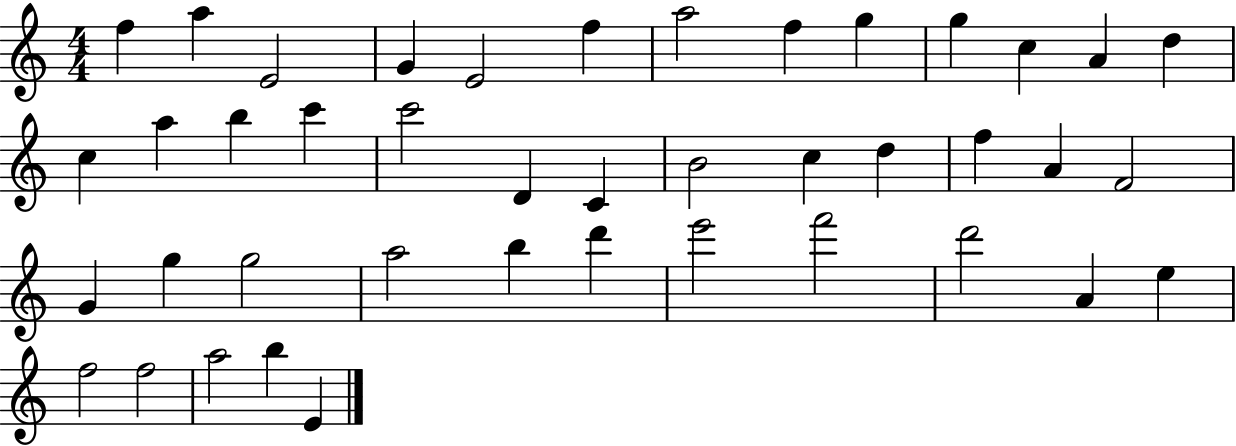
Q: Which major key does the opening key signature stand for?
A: C major